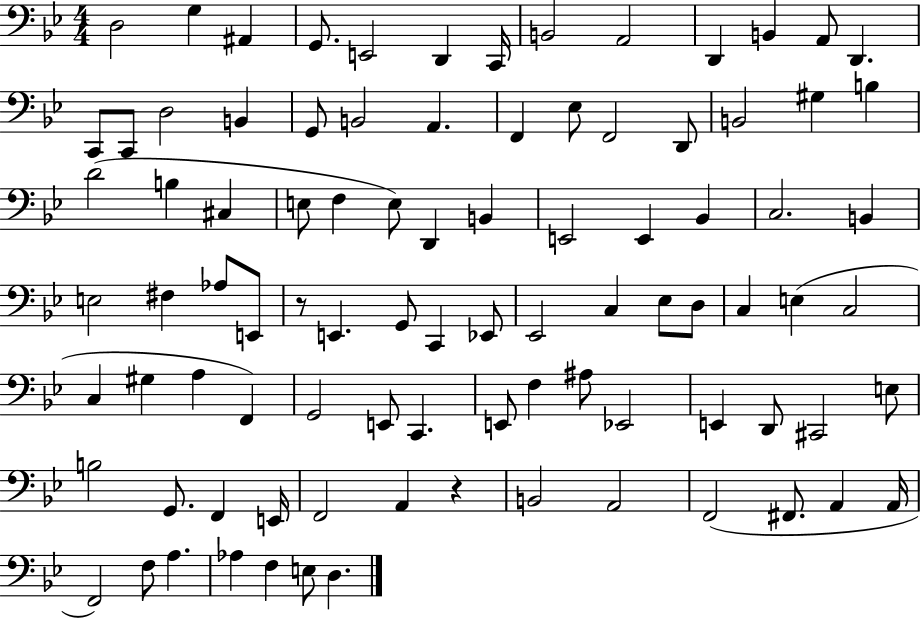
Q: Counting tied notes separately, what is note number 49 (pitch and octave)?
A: Eb2